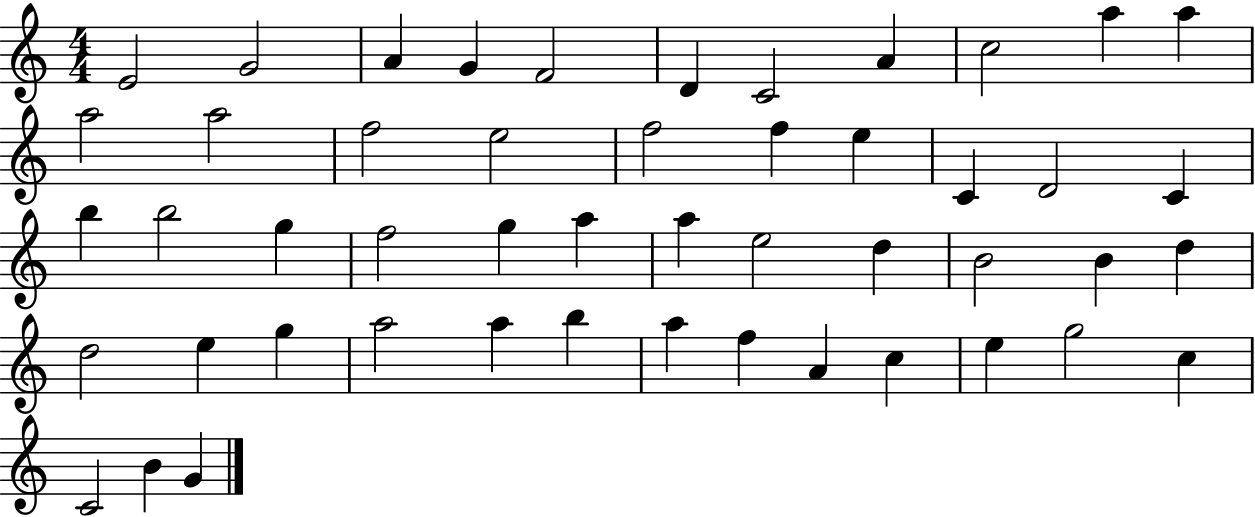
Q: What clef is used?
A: treble